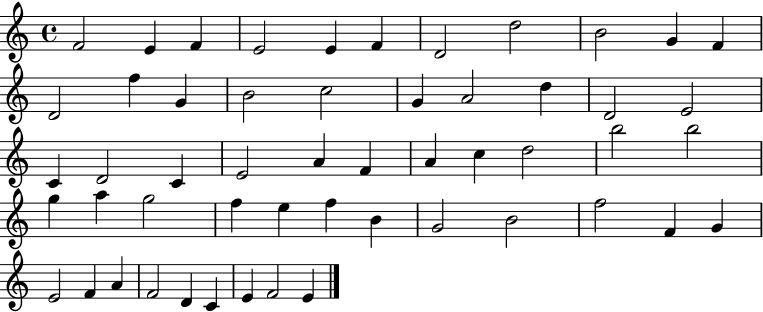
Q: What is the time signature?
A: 4/4